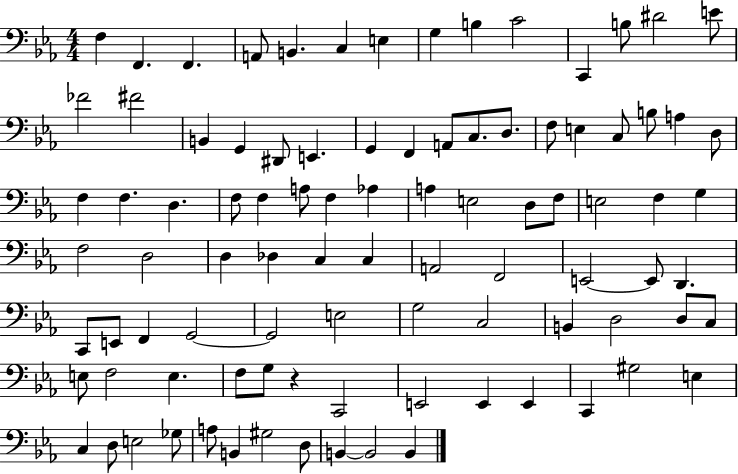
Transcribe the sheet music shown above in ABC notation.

X:1
T:
M:4/4
L:1/8
K:Eb clef=bass
F,2 F,,3 F,,3 | =A,, =B,,3 C,2 =E,2 | G,2 =B,2 C4 | C,,2 =B, ^D4 =E |
_F4 ^F4 | =B,,2 G,,2 ^D,, =E,,3 | G,,2 F,,2 =A,, C,3/2 D,3/2 | F, =E,2 C, =B, =A,2 D, |
F,2 F,3 D,3 | F, F,2 =A, F,2 _A,2 | =A,2 =E,4 D, F, | =E,4 F,2 G,2 |
F,4 D,4 | D,2 _D,2 C,2 C,2 | =A,,4 F,,4 | =E,,4- =E,, D,,3 |
C,, =E,, F,,2 G,,4- | G,,4 =E,4 | G,4 C,4 | =B,,2 D,4 D, C, |
=E, F,4 =E,3 | F, G, z2 C,,4 | =E,,4 =E,,2 =E,,2 | C,,2 ^G,4 =E,2 |
C,2 D, =E,4 _G, | =A, =B,,2 ^G,4 D, | =B,,2- =B,,4 =B,,2 |]